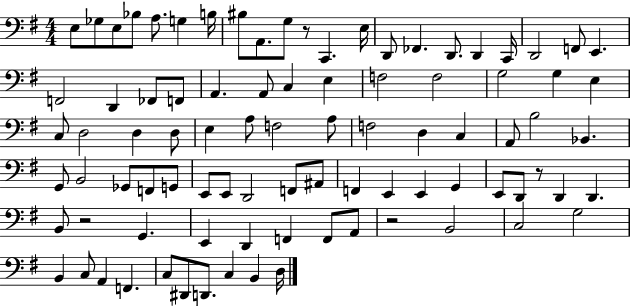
E3/e Gb3/e E3/e Bb3/e A3/e. G3/q B3/s B#3/e A2/e. G3/e R/e C2/q. E3/s D2/e Fb2/q. D2/e. D2/q C2/s D2/h F2/e E2/q. F2/h D2/q Fb2/e F2/e A2/q. A2/e C3/q E3/q F3/h F3/h G3/h G3/q E3/q C3/e D3/h D3/q D3/e E3/q A3/e F3/h A3/e F3/h D3/q C3/q A2/e B3/h Bb2/q. G2/e B2/h Gb2/e F2/e G2/e E2/e E2/e D2/h F2/e A#2/e F2/q E2/q E2/q G2/q E2/e D2/e R/e D2/q D2/q. B2/e R/h G2/q. E2/q D2/q F2/q F2/e A2/e R/h B2/h C3/h G3/h B2/q C3/e A2/q F2/q. C3/e D#2/e D2/e. C3/q B2/q D3/s